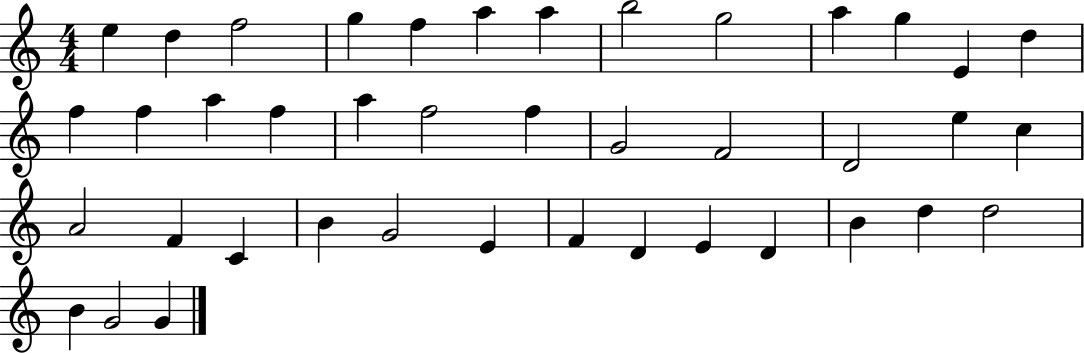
{
  \clef treble
  \numericTimeSignature
  \time 4/4
  \key c \major
  e''4 d''4 f''2 | g''4 f''4 a''4 a''4 | b''2 g''2 | a''4 g''4 e'4 d''4 | \break f''4 f''4 a''4 f''4 | a''4 f''2 f''4 | g'2 f'2 | d'2 e''4 c''4 | \break a'2 f'4 c'4 | b'4 g'2 e'4 | f'4 d'4 e'4 d'4 | b'4 d''4 d''2 | \break b'4 g'2 g'4 | \bar "|."
}